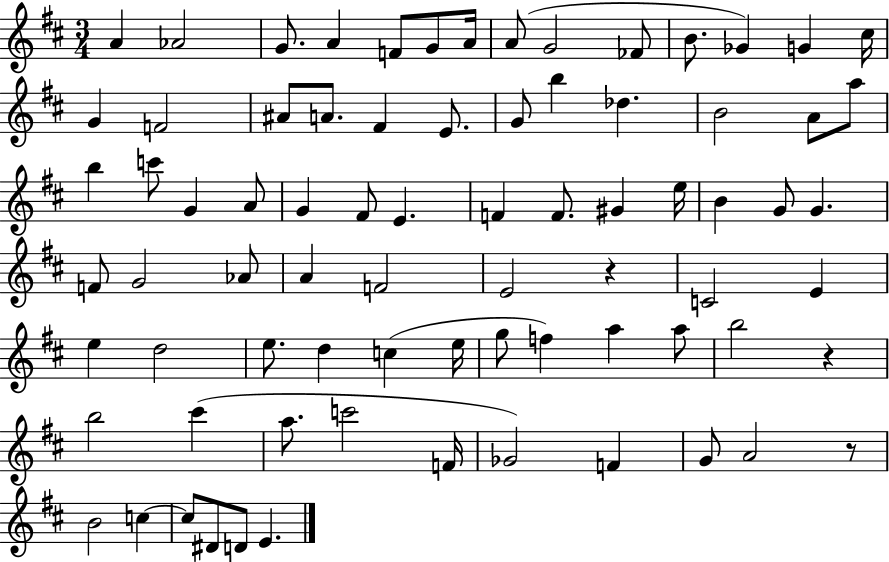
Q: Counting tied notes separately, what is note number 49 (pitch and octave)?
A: E5